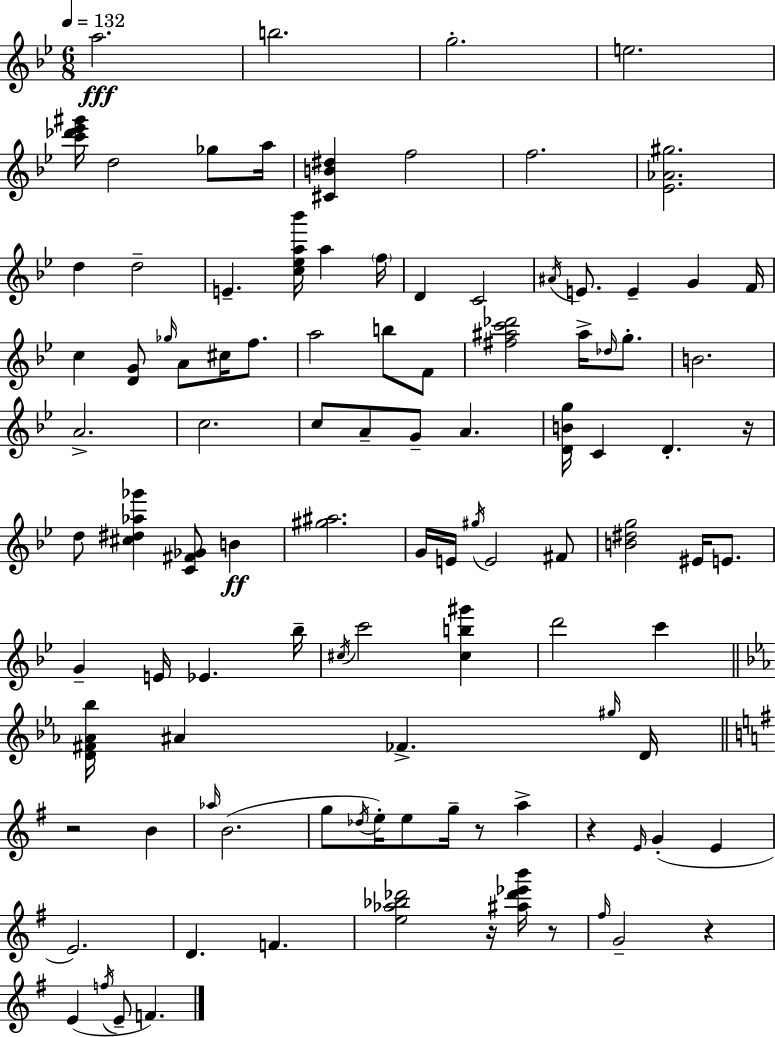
X:1
T:
M:6/8
L:1/8
Q:1/4=132
K:Gm
!fff!a6 | =b6 | .g6 | =e6 |
[c'_d'e'^g']/2 =d4 _g a/2 | [^C=B^d]2 f4 | f6 | [E_A^g]6 |
d2 !tenuto!d4 | !tenuto!=E3 [c_eab']/2 a2 f/2 | D2 C4 | {/^A/2} =E3/2 !tenuto!=E2 G2 F/2 |
c2 [DG] {_g/2} A ^c/2 f3/2 | a4 =b F | [^f^ac'_d']4 !accent!^a/2 {_d/2} .g3/2 | =B6 |
!accent!A6 | c6 | c !tenuto!A !tenuto!G A3 | [D=Bg]/2 C2 .D3 z/2 |
d [^c^d_a_g']2 [=C^F_G] !ff!=B2 | [^g^a]6 | G/2 =E/2 {/^g/2} =E4 ^F | [=B^dg]4 ^E/2 =E3/2 |
!tenuto!G2 =E/2 _E3 !tenuto!b/2 | {/^c/2} =c'4 [^c=b^g']2 | d'4 c'2 ||
K:Cm
[D^FAb]/2 ^A2 !accent!_F3 {^g/2} D/2 ||
K:G
z4 B2 | {_a/2} (B6 | g {/_d/2} .e/2) e !tenuto!g/2 z !accent!a2 | z2 {E/2} (.G2 E2 |
E6) | D3 =F3 | [e_a_b_d']4 z/2 [^a_d'_e'=b']/2 z | {f/2} !tenuto!G4 z2 |
(E2 {/=f/2} !tenuto!E =F3) |]